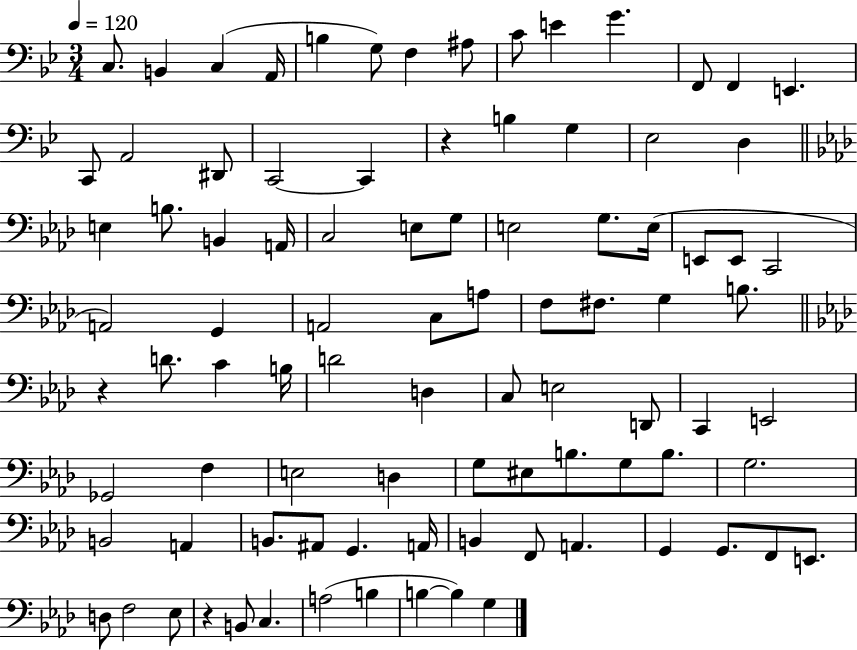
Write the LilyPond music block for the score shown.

{
  \clef bass
  \numericTimeSignature
  \time 3/4
  \key bes \major
  \tempo 4 = 120
  c8. b,4 c4( a,16 | b4 g8) f4 ais8 | c'8 e'4 g'4. | f,8 f,4 e,4. | \break c,8 a,2 dis,8 | c,2~ c,4 | r4 b4 g4 | ees2 d4 | \break \bar "||" \break \key f \minor e4 b8. b,4 a,16 | c2 e8 g8 | e2 g8. e16( | e,8 e,8 c,2 | \break a,2) g,4 | a,2 c8 a8 | f8 fis8. g4 b8. | \bar "||" \break \key aes \major r4 d'8. c'4 b16 | d'2 d4 | c8 e2 d,8 | c,4 e,2 | \break ges,2 f4 | e2 d4 | g8 eis8 b8. g8 b8. | g2. | \break b,2 a,4 | b,8. ais,8 g,4. a,16 | b,4 f,8 a,4. | g,4 g,8. f,8 e,8. | \break d8 f2 ees8 | r4 b,8 c4. | a2( b4 | b4~ b4) g4 | \break \bar "|."
}